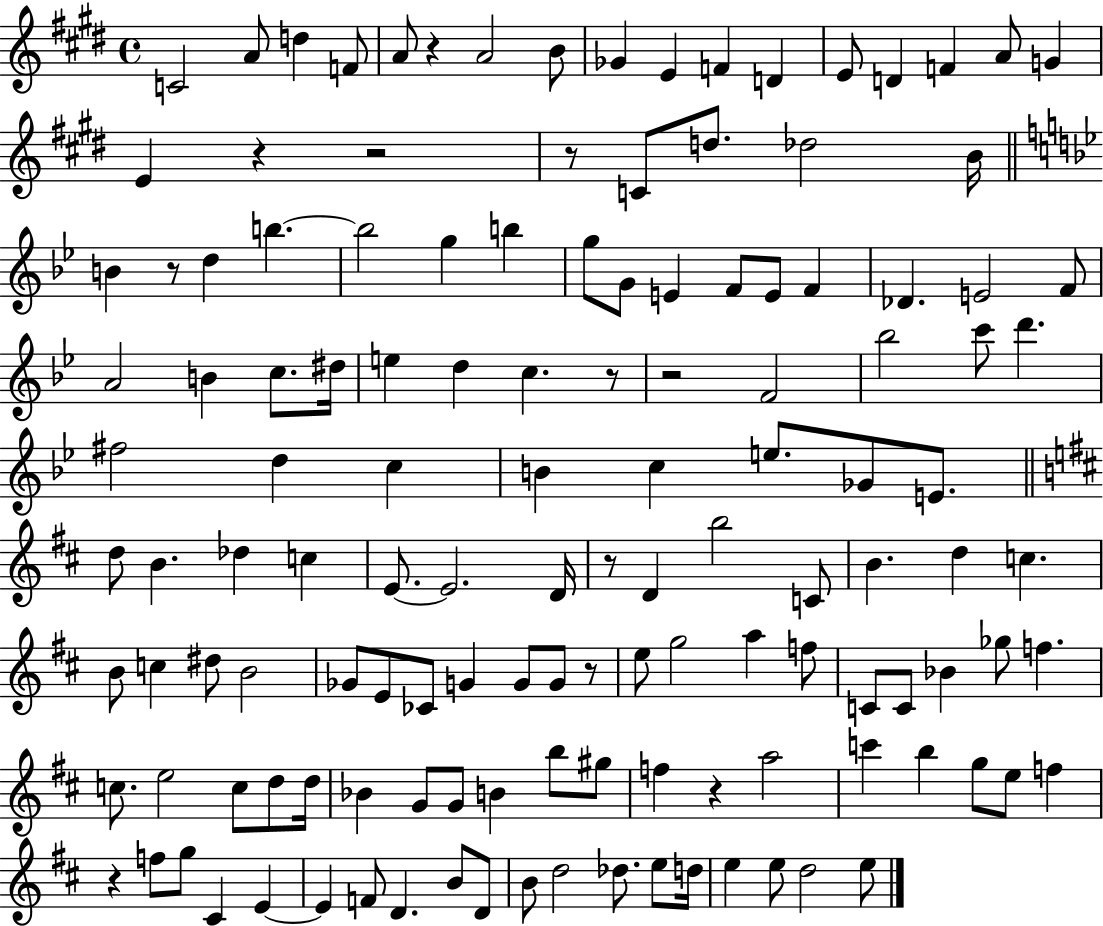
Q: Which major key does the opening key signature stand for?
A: E major